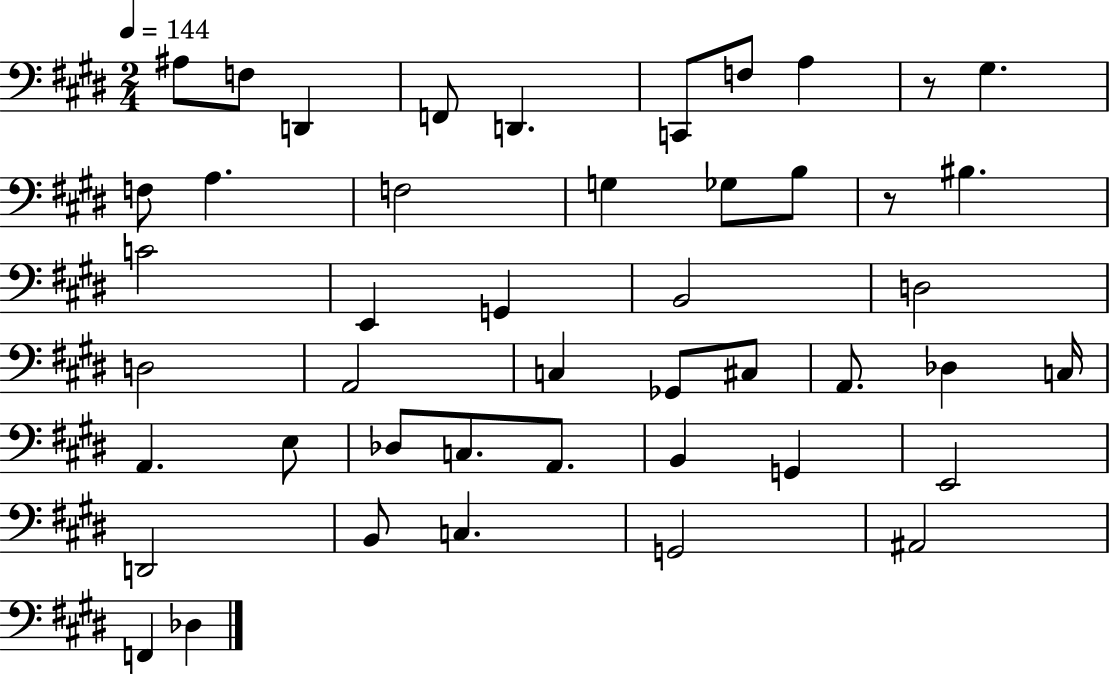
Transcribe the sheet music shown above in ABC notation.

X:1
T:
M:2/4
L:1/8
Q:1/4=144
K:E clef=bass
^A, =F, =D,,2 | =F,, =D,,3 | =C,, =F, A,2 | z G,3 |
=F, A,3 | =F,4 | =G,2 _G, B, | z ^B,3 |
=C4 | E,,2 =G,,2 | B,,4 | =D,4 |
=D,4 | A,,4 | =C,2 _G,, ^C, | A,,3/2 _D,2 =C,/2 |
A,,3 E, | _D, =C,3/2 A,,3/2 | B,,2 =G,,2 | E,,4 |
=D,,4 | B,, =C,3 | =G,,4 | ^A,,4 |
=F,,2 _D,2 |]